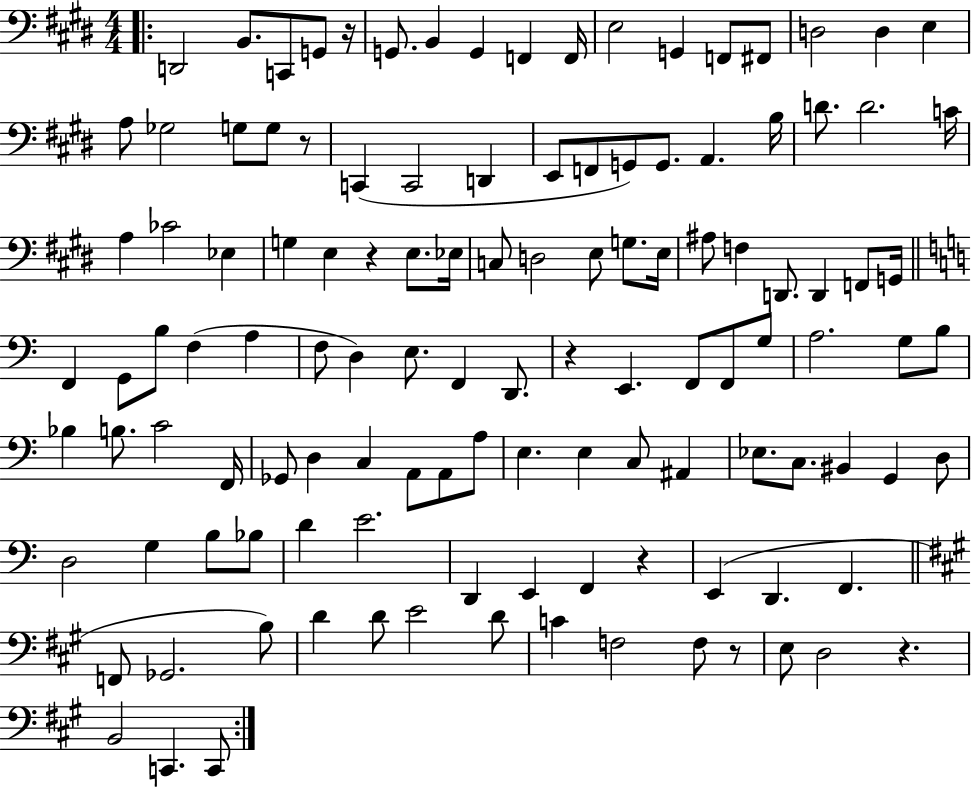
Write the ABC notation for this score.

X:1
T:
M:4/4
L:1/8
K:E clef=bass
|: =D,,4 B,,3/2 =C,, =G,, z/2 | =G,,3/2 B,,2 =G,,2 =F,,2 =F,,/2 | E,4 =G,,2 =F,, ^F,, | =D,4 =D,2 E,2 |
A, _G,4 =G, =G, z | (=C,,2 =C,,4 =D,,2 | E,, =F,, =G,,) =G,,3/2 A,,3 B,/2 | =D3/2 =D6 =C/2 |
A,2 _C4 _E,2 | =G,2 E,2 z2 E,3/2 _E,/2 | =C, =D,4 E, =G,3/2 E,/2 | ^A, =F,2 =D,,3/2 =D,,2 =F,, =G,,/2 ||
K:C clef=bass
F,,2 G,, B, (F,2 A,2 | F, D,2) E,3/2 F,,2 D,,3/2 | z2 E,,3 F,, F,, G, | A,6 G, B, |
_B,2 =B,3/2 C4 F,,/2 | _G,, D,2 C,2 A,, A,, A, | E,3 E,2 C, ^A,,2 | _E,3/2 C,3/2 ^B,,2 G,,2 D, |
D,4 G,2 B, _B, | D2 E6 | D,,2 E,,2 F,,2 z2 | (E,,2 D,,3 F,,3 ||
K:A clef=bass
=F,, _G,,6 B,) | D2 D E4 D | =C2 =F,4 =F, z | E, D,4 z3 |
B,,4 =C,,3 =C,, :|